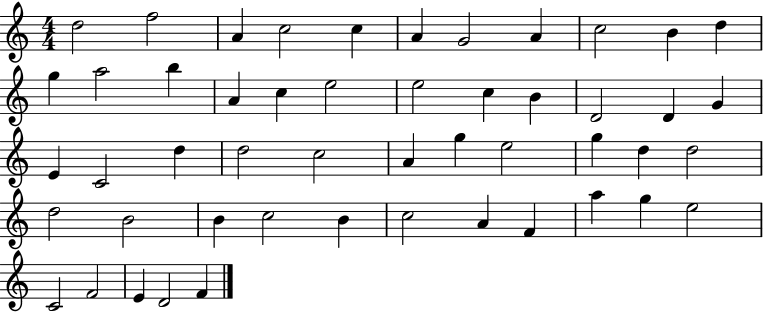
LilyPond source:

{
  \clef treble
  \numericTimeSignature
  \time 4/4
  \key c \major
  d''2 f''2 | a'4 c''2 c''4 | a'4 g'2 a'4 | c''2 b'4 d''4 | \break g''4 a''2 b''4 | a'4 c''4 e''2 | e''2 c''4 b'4 | d'2 d'4 g'4 | \break e'4 c'2 d''4 | d''2 c''2 | a'4 g''4 e''2 | g''4 d''4 d''2 | \break d''2 b'2 | b'4 c''2 b'4 | c''2 a'4 f'4 | a''4 g''4 e''2 | \break c'2 f'2 | e'4 d'2 f'4 | \bar "|."
}